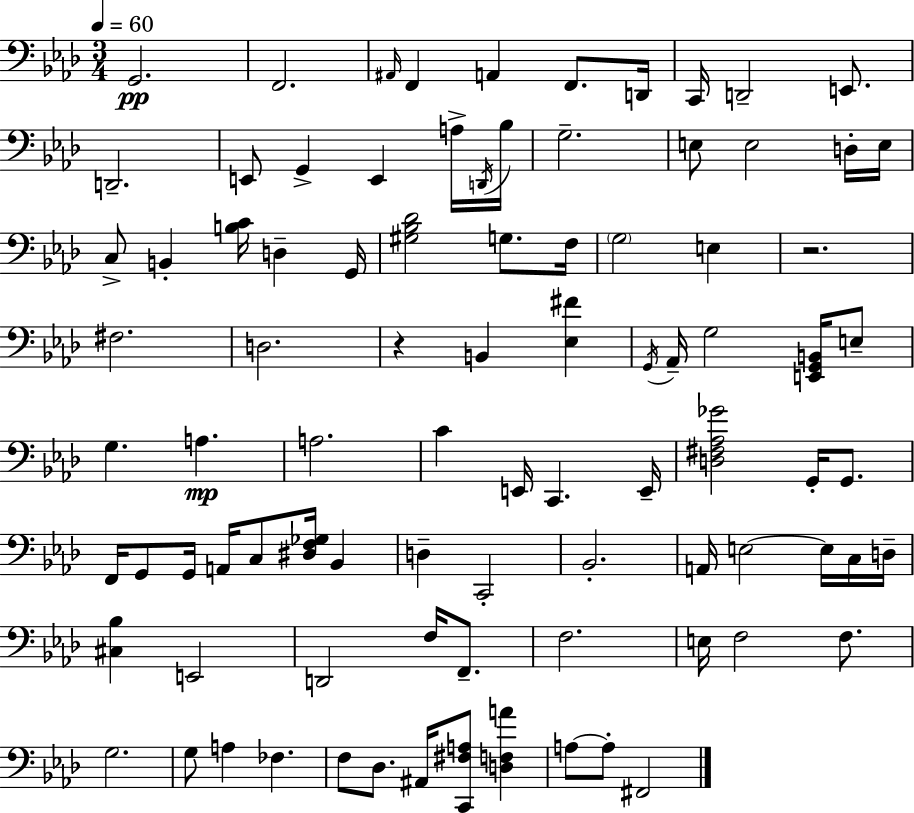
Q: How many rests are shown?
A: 2